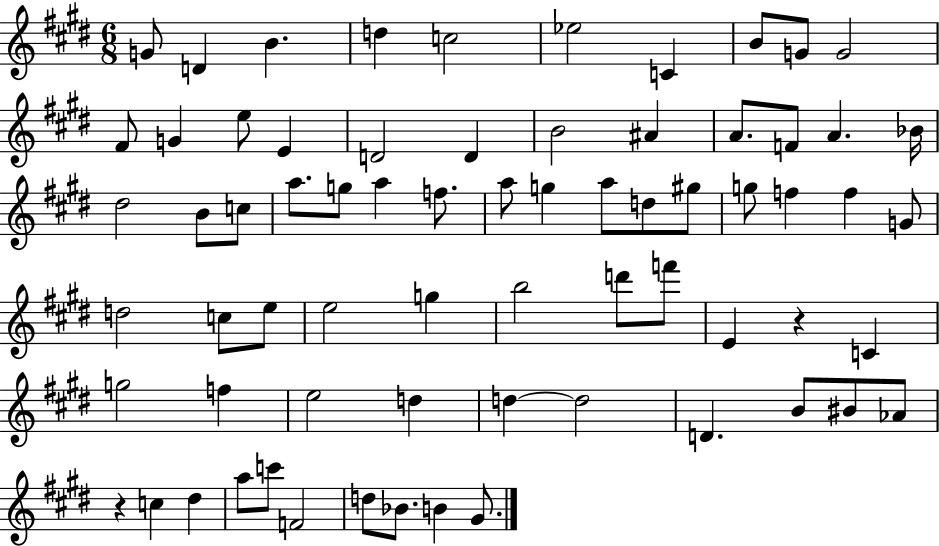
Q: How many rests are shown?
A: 2